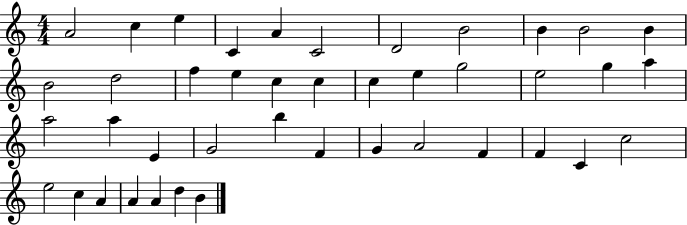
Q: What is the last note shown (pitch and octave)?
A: B4